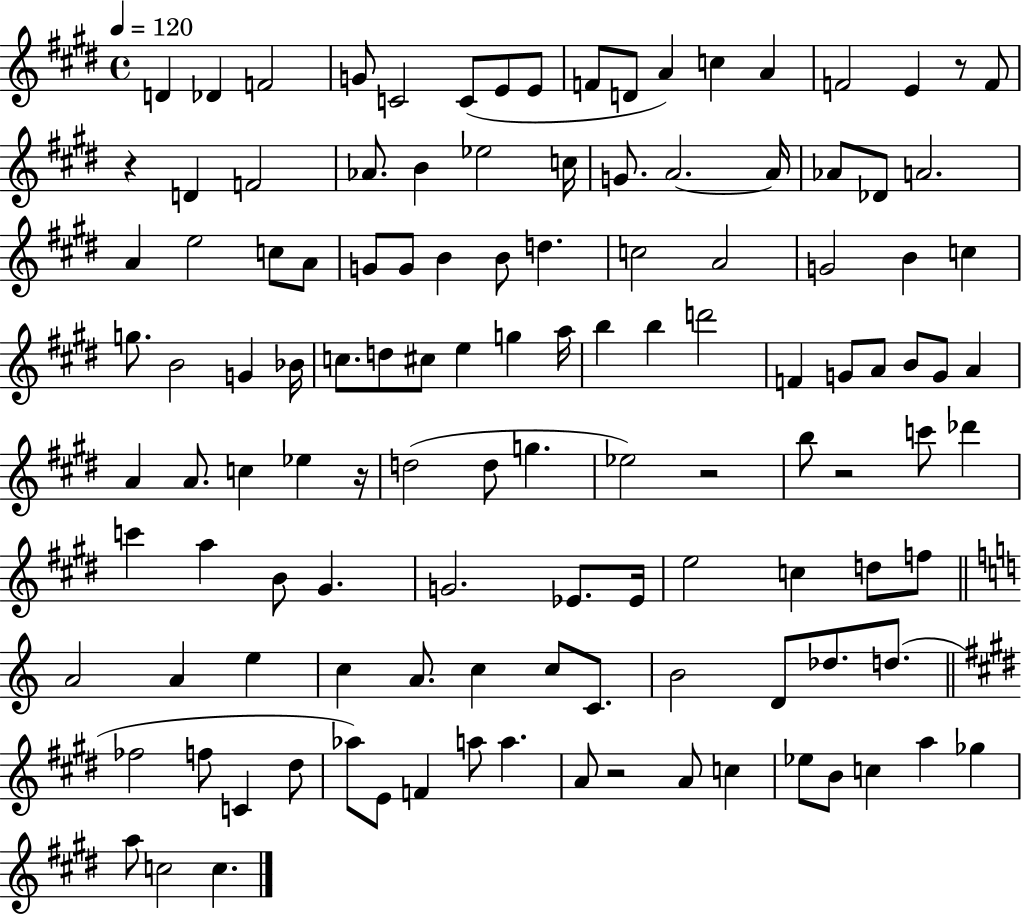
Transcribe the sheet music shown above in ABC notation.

X:1
T:
M:C
L:1/8
Q:1/4=120
K:E
=D2 _D2 =F4 | =G =C4 (=C E E | =F =D A2) =c2 A2 | =F4 E2 z =F |
z2 =D2 =F4 | _A3/2 B2 _e4 =c/2 | =G3/2 A6- A/2 | _A _D =A6 |
A2 e4 =c A | =G =G B2 B =d3 | =c4 A4 | =G4 B2 =c2 |
=g3/2 B4 =G2 _B/2 | =c3/2 =d ^c e2 =g2 a/2 | b2 b2 =d'4 | =F2 =G A B =G A2 |
A2 A3/2 =c2 _e2 z/2 | (=d4 =d =g3 | _e4) z4 | b z4 =c' _d'2 |
=c'2 a2 B G3 | =G6 _E3/2 _E/2 | e4 =c2 =d =f ||
K:Am
A4 A2 e2 | c2 A3/2 c2 c C3/2 | B4 D _d3/2 (=d3/2 ||
K:E
_f4 =f =C2 d | _a) E =F2 =a =a3 | A z4 A =c2 | _e B =c2 a2 _g2 |
a =c4 =c3 |]